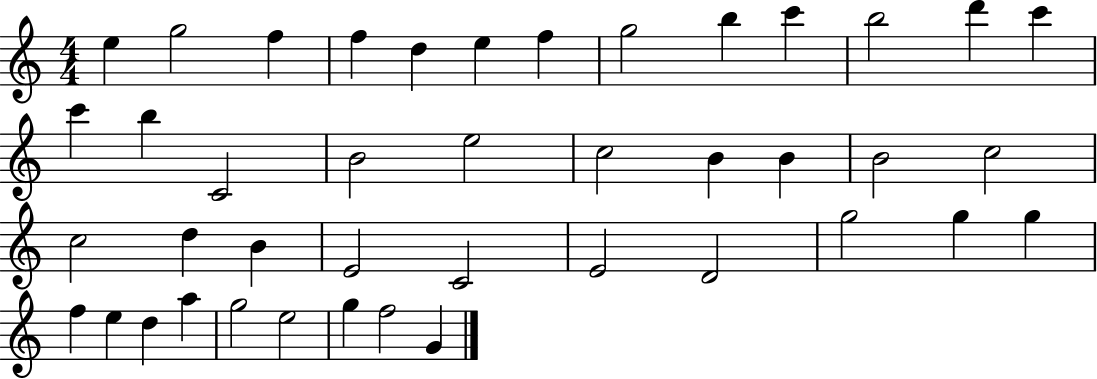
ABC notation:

X:1
T:
M:4/4
L:1/8
K:C
e2 g4 f2 | f2 d2 e2 f2 | g4 b2 c'2 | b4 d'2 c'2 |
c'2 b2 C4 | B4 e4 | c4 B2 B2 | B4 c4 |
c4 d2 B2 | E4 C4 | E4 D4 | g4 g2 g2 |
f2 e2 d2 a2 | g4 e4 | g2 f4 G2 |]